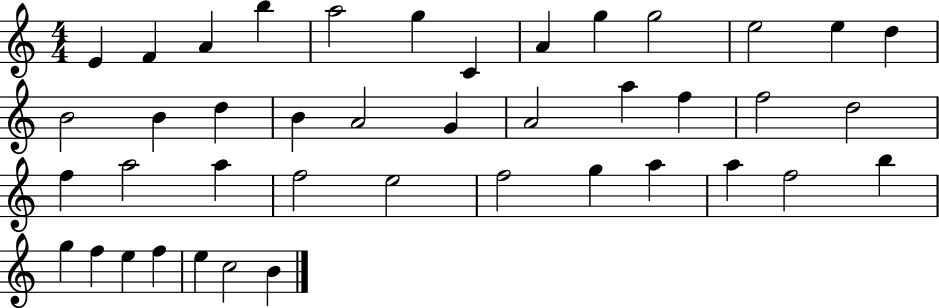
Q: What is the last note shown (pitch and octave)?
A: B4